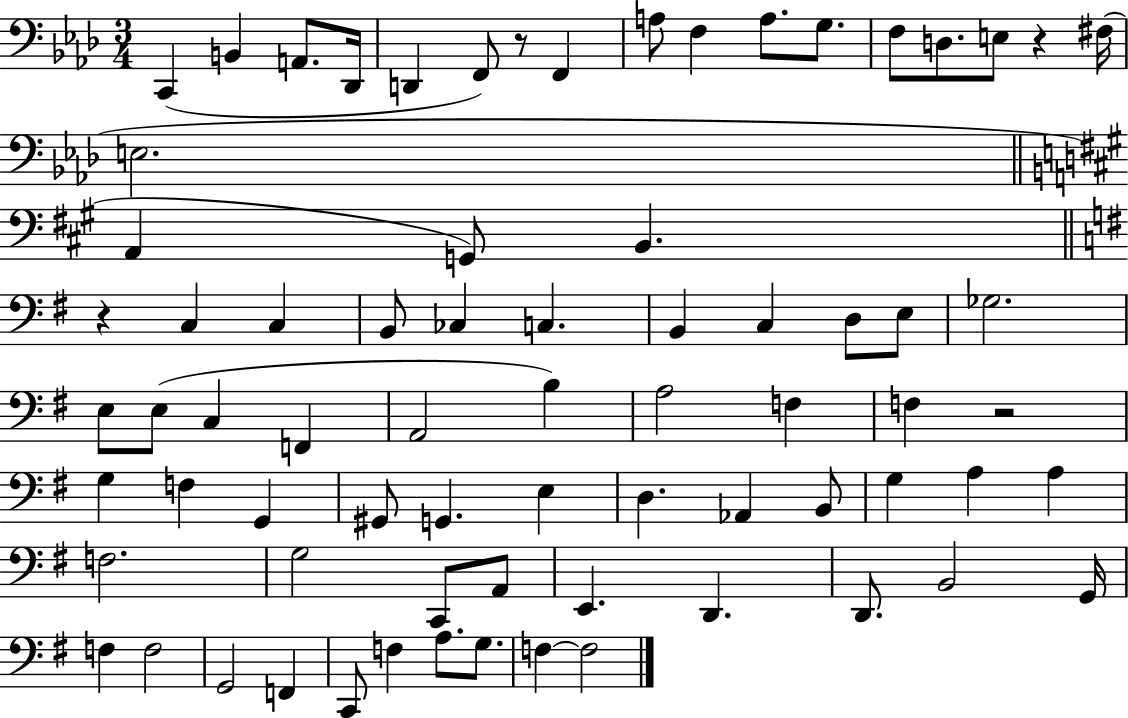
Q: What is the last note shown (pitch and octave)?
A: F3